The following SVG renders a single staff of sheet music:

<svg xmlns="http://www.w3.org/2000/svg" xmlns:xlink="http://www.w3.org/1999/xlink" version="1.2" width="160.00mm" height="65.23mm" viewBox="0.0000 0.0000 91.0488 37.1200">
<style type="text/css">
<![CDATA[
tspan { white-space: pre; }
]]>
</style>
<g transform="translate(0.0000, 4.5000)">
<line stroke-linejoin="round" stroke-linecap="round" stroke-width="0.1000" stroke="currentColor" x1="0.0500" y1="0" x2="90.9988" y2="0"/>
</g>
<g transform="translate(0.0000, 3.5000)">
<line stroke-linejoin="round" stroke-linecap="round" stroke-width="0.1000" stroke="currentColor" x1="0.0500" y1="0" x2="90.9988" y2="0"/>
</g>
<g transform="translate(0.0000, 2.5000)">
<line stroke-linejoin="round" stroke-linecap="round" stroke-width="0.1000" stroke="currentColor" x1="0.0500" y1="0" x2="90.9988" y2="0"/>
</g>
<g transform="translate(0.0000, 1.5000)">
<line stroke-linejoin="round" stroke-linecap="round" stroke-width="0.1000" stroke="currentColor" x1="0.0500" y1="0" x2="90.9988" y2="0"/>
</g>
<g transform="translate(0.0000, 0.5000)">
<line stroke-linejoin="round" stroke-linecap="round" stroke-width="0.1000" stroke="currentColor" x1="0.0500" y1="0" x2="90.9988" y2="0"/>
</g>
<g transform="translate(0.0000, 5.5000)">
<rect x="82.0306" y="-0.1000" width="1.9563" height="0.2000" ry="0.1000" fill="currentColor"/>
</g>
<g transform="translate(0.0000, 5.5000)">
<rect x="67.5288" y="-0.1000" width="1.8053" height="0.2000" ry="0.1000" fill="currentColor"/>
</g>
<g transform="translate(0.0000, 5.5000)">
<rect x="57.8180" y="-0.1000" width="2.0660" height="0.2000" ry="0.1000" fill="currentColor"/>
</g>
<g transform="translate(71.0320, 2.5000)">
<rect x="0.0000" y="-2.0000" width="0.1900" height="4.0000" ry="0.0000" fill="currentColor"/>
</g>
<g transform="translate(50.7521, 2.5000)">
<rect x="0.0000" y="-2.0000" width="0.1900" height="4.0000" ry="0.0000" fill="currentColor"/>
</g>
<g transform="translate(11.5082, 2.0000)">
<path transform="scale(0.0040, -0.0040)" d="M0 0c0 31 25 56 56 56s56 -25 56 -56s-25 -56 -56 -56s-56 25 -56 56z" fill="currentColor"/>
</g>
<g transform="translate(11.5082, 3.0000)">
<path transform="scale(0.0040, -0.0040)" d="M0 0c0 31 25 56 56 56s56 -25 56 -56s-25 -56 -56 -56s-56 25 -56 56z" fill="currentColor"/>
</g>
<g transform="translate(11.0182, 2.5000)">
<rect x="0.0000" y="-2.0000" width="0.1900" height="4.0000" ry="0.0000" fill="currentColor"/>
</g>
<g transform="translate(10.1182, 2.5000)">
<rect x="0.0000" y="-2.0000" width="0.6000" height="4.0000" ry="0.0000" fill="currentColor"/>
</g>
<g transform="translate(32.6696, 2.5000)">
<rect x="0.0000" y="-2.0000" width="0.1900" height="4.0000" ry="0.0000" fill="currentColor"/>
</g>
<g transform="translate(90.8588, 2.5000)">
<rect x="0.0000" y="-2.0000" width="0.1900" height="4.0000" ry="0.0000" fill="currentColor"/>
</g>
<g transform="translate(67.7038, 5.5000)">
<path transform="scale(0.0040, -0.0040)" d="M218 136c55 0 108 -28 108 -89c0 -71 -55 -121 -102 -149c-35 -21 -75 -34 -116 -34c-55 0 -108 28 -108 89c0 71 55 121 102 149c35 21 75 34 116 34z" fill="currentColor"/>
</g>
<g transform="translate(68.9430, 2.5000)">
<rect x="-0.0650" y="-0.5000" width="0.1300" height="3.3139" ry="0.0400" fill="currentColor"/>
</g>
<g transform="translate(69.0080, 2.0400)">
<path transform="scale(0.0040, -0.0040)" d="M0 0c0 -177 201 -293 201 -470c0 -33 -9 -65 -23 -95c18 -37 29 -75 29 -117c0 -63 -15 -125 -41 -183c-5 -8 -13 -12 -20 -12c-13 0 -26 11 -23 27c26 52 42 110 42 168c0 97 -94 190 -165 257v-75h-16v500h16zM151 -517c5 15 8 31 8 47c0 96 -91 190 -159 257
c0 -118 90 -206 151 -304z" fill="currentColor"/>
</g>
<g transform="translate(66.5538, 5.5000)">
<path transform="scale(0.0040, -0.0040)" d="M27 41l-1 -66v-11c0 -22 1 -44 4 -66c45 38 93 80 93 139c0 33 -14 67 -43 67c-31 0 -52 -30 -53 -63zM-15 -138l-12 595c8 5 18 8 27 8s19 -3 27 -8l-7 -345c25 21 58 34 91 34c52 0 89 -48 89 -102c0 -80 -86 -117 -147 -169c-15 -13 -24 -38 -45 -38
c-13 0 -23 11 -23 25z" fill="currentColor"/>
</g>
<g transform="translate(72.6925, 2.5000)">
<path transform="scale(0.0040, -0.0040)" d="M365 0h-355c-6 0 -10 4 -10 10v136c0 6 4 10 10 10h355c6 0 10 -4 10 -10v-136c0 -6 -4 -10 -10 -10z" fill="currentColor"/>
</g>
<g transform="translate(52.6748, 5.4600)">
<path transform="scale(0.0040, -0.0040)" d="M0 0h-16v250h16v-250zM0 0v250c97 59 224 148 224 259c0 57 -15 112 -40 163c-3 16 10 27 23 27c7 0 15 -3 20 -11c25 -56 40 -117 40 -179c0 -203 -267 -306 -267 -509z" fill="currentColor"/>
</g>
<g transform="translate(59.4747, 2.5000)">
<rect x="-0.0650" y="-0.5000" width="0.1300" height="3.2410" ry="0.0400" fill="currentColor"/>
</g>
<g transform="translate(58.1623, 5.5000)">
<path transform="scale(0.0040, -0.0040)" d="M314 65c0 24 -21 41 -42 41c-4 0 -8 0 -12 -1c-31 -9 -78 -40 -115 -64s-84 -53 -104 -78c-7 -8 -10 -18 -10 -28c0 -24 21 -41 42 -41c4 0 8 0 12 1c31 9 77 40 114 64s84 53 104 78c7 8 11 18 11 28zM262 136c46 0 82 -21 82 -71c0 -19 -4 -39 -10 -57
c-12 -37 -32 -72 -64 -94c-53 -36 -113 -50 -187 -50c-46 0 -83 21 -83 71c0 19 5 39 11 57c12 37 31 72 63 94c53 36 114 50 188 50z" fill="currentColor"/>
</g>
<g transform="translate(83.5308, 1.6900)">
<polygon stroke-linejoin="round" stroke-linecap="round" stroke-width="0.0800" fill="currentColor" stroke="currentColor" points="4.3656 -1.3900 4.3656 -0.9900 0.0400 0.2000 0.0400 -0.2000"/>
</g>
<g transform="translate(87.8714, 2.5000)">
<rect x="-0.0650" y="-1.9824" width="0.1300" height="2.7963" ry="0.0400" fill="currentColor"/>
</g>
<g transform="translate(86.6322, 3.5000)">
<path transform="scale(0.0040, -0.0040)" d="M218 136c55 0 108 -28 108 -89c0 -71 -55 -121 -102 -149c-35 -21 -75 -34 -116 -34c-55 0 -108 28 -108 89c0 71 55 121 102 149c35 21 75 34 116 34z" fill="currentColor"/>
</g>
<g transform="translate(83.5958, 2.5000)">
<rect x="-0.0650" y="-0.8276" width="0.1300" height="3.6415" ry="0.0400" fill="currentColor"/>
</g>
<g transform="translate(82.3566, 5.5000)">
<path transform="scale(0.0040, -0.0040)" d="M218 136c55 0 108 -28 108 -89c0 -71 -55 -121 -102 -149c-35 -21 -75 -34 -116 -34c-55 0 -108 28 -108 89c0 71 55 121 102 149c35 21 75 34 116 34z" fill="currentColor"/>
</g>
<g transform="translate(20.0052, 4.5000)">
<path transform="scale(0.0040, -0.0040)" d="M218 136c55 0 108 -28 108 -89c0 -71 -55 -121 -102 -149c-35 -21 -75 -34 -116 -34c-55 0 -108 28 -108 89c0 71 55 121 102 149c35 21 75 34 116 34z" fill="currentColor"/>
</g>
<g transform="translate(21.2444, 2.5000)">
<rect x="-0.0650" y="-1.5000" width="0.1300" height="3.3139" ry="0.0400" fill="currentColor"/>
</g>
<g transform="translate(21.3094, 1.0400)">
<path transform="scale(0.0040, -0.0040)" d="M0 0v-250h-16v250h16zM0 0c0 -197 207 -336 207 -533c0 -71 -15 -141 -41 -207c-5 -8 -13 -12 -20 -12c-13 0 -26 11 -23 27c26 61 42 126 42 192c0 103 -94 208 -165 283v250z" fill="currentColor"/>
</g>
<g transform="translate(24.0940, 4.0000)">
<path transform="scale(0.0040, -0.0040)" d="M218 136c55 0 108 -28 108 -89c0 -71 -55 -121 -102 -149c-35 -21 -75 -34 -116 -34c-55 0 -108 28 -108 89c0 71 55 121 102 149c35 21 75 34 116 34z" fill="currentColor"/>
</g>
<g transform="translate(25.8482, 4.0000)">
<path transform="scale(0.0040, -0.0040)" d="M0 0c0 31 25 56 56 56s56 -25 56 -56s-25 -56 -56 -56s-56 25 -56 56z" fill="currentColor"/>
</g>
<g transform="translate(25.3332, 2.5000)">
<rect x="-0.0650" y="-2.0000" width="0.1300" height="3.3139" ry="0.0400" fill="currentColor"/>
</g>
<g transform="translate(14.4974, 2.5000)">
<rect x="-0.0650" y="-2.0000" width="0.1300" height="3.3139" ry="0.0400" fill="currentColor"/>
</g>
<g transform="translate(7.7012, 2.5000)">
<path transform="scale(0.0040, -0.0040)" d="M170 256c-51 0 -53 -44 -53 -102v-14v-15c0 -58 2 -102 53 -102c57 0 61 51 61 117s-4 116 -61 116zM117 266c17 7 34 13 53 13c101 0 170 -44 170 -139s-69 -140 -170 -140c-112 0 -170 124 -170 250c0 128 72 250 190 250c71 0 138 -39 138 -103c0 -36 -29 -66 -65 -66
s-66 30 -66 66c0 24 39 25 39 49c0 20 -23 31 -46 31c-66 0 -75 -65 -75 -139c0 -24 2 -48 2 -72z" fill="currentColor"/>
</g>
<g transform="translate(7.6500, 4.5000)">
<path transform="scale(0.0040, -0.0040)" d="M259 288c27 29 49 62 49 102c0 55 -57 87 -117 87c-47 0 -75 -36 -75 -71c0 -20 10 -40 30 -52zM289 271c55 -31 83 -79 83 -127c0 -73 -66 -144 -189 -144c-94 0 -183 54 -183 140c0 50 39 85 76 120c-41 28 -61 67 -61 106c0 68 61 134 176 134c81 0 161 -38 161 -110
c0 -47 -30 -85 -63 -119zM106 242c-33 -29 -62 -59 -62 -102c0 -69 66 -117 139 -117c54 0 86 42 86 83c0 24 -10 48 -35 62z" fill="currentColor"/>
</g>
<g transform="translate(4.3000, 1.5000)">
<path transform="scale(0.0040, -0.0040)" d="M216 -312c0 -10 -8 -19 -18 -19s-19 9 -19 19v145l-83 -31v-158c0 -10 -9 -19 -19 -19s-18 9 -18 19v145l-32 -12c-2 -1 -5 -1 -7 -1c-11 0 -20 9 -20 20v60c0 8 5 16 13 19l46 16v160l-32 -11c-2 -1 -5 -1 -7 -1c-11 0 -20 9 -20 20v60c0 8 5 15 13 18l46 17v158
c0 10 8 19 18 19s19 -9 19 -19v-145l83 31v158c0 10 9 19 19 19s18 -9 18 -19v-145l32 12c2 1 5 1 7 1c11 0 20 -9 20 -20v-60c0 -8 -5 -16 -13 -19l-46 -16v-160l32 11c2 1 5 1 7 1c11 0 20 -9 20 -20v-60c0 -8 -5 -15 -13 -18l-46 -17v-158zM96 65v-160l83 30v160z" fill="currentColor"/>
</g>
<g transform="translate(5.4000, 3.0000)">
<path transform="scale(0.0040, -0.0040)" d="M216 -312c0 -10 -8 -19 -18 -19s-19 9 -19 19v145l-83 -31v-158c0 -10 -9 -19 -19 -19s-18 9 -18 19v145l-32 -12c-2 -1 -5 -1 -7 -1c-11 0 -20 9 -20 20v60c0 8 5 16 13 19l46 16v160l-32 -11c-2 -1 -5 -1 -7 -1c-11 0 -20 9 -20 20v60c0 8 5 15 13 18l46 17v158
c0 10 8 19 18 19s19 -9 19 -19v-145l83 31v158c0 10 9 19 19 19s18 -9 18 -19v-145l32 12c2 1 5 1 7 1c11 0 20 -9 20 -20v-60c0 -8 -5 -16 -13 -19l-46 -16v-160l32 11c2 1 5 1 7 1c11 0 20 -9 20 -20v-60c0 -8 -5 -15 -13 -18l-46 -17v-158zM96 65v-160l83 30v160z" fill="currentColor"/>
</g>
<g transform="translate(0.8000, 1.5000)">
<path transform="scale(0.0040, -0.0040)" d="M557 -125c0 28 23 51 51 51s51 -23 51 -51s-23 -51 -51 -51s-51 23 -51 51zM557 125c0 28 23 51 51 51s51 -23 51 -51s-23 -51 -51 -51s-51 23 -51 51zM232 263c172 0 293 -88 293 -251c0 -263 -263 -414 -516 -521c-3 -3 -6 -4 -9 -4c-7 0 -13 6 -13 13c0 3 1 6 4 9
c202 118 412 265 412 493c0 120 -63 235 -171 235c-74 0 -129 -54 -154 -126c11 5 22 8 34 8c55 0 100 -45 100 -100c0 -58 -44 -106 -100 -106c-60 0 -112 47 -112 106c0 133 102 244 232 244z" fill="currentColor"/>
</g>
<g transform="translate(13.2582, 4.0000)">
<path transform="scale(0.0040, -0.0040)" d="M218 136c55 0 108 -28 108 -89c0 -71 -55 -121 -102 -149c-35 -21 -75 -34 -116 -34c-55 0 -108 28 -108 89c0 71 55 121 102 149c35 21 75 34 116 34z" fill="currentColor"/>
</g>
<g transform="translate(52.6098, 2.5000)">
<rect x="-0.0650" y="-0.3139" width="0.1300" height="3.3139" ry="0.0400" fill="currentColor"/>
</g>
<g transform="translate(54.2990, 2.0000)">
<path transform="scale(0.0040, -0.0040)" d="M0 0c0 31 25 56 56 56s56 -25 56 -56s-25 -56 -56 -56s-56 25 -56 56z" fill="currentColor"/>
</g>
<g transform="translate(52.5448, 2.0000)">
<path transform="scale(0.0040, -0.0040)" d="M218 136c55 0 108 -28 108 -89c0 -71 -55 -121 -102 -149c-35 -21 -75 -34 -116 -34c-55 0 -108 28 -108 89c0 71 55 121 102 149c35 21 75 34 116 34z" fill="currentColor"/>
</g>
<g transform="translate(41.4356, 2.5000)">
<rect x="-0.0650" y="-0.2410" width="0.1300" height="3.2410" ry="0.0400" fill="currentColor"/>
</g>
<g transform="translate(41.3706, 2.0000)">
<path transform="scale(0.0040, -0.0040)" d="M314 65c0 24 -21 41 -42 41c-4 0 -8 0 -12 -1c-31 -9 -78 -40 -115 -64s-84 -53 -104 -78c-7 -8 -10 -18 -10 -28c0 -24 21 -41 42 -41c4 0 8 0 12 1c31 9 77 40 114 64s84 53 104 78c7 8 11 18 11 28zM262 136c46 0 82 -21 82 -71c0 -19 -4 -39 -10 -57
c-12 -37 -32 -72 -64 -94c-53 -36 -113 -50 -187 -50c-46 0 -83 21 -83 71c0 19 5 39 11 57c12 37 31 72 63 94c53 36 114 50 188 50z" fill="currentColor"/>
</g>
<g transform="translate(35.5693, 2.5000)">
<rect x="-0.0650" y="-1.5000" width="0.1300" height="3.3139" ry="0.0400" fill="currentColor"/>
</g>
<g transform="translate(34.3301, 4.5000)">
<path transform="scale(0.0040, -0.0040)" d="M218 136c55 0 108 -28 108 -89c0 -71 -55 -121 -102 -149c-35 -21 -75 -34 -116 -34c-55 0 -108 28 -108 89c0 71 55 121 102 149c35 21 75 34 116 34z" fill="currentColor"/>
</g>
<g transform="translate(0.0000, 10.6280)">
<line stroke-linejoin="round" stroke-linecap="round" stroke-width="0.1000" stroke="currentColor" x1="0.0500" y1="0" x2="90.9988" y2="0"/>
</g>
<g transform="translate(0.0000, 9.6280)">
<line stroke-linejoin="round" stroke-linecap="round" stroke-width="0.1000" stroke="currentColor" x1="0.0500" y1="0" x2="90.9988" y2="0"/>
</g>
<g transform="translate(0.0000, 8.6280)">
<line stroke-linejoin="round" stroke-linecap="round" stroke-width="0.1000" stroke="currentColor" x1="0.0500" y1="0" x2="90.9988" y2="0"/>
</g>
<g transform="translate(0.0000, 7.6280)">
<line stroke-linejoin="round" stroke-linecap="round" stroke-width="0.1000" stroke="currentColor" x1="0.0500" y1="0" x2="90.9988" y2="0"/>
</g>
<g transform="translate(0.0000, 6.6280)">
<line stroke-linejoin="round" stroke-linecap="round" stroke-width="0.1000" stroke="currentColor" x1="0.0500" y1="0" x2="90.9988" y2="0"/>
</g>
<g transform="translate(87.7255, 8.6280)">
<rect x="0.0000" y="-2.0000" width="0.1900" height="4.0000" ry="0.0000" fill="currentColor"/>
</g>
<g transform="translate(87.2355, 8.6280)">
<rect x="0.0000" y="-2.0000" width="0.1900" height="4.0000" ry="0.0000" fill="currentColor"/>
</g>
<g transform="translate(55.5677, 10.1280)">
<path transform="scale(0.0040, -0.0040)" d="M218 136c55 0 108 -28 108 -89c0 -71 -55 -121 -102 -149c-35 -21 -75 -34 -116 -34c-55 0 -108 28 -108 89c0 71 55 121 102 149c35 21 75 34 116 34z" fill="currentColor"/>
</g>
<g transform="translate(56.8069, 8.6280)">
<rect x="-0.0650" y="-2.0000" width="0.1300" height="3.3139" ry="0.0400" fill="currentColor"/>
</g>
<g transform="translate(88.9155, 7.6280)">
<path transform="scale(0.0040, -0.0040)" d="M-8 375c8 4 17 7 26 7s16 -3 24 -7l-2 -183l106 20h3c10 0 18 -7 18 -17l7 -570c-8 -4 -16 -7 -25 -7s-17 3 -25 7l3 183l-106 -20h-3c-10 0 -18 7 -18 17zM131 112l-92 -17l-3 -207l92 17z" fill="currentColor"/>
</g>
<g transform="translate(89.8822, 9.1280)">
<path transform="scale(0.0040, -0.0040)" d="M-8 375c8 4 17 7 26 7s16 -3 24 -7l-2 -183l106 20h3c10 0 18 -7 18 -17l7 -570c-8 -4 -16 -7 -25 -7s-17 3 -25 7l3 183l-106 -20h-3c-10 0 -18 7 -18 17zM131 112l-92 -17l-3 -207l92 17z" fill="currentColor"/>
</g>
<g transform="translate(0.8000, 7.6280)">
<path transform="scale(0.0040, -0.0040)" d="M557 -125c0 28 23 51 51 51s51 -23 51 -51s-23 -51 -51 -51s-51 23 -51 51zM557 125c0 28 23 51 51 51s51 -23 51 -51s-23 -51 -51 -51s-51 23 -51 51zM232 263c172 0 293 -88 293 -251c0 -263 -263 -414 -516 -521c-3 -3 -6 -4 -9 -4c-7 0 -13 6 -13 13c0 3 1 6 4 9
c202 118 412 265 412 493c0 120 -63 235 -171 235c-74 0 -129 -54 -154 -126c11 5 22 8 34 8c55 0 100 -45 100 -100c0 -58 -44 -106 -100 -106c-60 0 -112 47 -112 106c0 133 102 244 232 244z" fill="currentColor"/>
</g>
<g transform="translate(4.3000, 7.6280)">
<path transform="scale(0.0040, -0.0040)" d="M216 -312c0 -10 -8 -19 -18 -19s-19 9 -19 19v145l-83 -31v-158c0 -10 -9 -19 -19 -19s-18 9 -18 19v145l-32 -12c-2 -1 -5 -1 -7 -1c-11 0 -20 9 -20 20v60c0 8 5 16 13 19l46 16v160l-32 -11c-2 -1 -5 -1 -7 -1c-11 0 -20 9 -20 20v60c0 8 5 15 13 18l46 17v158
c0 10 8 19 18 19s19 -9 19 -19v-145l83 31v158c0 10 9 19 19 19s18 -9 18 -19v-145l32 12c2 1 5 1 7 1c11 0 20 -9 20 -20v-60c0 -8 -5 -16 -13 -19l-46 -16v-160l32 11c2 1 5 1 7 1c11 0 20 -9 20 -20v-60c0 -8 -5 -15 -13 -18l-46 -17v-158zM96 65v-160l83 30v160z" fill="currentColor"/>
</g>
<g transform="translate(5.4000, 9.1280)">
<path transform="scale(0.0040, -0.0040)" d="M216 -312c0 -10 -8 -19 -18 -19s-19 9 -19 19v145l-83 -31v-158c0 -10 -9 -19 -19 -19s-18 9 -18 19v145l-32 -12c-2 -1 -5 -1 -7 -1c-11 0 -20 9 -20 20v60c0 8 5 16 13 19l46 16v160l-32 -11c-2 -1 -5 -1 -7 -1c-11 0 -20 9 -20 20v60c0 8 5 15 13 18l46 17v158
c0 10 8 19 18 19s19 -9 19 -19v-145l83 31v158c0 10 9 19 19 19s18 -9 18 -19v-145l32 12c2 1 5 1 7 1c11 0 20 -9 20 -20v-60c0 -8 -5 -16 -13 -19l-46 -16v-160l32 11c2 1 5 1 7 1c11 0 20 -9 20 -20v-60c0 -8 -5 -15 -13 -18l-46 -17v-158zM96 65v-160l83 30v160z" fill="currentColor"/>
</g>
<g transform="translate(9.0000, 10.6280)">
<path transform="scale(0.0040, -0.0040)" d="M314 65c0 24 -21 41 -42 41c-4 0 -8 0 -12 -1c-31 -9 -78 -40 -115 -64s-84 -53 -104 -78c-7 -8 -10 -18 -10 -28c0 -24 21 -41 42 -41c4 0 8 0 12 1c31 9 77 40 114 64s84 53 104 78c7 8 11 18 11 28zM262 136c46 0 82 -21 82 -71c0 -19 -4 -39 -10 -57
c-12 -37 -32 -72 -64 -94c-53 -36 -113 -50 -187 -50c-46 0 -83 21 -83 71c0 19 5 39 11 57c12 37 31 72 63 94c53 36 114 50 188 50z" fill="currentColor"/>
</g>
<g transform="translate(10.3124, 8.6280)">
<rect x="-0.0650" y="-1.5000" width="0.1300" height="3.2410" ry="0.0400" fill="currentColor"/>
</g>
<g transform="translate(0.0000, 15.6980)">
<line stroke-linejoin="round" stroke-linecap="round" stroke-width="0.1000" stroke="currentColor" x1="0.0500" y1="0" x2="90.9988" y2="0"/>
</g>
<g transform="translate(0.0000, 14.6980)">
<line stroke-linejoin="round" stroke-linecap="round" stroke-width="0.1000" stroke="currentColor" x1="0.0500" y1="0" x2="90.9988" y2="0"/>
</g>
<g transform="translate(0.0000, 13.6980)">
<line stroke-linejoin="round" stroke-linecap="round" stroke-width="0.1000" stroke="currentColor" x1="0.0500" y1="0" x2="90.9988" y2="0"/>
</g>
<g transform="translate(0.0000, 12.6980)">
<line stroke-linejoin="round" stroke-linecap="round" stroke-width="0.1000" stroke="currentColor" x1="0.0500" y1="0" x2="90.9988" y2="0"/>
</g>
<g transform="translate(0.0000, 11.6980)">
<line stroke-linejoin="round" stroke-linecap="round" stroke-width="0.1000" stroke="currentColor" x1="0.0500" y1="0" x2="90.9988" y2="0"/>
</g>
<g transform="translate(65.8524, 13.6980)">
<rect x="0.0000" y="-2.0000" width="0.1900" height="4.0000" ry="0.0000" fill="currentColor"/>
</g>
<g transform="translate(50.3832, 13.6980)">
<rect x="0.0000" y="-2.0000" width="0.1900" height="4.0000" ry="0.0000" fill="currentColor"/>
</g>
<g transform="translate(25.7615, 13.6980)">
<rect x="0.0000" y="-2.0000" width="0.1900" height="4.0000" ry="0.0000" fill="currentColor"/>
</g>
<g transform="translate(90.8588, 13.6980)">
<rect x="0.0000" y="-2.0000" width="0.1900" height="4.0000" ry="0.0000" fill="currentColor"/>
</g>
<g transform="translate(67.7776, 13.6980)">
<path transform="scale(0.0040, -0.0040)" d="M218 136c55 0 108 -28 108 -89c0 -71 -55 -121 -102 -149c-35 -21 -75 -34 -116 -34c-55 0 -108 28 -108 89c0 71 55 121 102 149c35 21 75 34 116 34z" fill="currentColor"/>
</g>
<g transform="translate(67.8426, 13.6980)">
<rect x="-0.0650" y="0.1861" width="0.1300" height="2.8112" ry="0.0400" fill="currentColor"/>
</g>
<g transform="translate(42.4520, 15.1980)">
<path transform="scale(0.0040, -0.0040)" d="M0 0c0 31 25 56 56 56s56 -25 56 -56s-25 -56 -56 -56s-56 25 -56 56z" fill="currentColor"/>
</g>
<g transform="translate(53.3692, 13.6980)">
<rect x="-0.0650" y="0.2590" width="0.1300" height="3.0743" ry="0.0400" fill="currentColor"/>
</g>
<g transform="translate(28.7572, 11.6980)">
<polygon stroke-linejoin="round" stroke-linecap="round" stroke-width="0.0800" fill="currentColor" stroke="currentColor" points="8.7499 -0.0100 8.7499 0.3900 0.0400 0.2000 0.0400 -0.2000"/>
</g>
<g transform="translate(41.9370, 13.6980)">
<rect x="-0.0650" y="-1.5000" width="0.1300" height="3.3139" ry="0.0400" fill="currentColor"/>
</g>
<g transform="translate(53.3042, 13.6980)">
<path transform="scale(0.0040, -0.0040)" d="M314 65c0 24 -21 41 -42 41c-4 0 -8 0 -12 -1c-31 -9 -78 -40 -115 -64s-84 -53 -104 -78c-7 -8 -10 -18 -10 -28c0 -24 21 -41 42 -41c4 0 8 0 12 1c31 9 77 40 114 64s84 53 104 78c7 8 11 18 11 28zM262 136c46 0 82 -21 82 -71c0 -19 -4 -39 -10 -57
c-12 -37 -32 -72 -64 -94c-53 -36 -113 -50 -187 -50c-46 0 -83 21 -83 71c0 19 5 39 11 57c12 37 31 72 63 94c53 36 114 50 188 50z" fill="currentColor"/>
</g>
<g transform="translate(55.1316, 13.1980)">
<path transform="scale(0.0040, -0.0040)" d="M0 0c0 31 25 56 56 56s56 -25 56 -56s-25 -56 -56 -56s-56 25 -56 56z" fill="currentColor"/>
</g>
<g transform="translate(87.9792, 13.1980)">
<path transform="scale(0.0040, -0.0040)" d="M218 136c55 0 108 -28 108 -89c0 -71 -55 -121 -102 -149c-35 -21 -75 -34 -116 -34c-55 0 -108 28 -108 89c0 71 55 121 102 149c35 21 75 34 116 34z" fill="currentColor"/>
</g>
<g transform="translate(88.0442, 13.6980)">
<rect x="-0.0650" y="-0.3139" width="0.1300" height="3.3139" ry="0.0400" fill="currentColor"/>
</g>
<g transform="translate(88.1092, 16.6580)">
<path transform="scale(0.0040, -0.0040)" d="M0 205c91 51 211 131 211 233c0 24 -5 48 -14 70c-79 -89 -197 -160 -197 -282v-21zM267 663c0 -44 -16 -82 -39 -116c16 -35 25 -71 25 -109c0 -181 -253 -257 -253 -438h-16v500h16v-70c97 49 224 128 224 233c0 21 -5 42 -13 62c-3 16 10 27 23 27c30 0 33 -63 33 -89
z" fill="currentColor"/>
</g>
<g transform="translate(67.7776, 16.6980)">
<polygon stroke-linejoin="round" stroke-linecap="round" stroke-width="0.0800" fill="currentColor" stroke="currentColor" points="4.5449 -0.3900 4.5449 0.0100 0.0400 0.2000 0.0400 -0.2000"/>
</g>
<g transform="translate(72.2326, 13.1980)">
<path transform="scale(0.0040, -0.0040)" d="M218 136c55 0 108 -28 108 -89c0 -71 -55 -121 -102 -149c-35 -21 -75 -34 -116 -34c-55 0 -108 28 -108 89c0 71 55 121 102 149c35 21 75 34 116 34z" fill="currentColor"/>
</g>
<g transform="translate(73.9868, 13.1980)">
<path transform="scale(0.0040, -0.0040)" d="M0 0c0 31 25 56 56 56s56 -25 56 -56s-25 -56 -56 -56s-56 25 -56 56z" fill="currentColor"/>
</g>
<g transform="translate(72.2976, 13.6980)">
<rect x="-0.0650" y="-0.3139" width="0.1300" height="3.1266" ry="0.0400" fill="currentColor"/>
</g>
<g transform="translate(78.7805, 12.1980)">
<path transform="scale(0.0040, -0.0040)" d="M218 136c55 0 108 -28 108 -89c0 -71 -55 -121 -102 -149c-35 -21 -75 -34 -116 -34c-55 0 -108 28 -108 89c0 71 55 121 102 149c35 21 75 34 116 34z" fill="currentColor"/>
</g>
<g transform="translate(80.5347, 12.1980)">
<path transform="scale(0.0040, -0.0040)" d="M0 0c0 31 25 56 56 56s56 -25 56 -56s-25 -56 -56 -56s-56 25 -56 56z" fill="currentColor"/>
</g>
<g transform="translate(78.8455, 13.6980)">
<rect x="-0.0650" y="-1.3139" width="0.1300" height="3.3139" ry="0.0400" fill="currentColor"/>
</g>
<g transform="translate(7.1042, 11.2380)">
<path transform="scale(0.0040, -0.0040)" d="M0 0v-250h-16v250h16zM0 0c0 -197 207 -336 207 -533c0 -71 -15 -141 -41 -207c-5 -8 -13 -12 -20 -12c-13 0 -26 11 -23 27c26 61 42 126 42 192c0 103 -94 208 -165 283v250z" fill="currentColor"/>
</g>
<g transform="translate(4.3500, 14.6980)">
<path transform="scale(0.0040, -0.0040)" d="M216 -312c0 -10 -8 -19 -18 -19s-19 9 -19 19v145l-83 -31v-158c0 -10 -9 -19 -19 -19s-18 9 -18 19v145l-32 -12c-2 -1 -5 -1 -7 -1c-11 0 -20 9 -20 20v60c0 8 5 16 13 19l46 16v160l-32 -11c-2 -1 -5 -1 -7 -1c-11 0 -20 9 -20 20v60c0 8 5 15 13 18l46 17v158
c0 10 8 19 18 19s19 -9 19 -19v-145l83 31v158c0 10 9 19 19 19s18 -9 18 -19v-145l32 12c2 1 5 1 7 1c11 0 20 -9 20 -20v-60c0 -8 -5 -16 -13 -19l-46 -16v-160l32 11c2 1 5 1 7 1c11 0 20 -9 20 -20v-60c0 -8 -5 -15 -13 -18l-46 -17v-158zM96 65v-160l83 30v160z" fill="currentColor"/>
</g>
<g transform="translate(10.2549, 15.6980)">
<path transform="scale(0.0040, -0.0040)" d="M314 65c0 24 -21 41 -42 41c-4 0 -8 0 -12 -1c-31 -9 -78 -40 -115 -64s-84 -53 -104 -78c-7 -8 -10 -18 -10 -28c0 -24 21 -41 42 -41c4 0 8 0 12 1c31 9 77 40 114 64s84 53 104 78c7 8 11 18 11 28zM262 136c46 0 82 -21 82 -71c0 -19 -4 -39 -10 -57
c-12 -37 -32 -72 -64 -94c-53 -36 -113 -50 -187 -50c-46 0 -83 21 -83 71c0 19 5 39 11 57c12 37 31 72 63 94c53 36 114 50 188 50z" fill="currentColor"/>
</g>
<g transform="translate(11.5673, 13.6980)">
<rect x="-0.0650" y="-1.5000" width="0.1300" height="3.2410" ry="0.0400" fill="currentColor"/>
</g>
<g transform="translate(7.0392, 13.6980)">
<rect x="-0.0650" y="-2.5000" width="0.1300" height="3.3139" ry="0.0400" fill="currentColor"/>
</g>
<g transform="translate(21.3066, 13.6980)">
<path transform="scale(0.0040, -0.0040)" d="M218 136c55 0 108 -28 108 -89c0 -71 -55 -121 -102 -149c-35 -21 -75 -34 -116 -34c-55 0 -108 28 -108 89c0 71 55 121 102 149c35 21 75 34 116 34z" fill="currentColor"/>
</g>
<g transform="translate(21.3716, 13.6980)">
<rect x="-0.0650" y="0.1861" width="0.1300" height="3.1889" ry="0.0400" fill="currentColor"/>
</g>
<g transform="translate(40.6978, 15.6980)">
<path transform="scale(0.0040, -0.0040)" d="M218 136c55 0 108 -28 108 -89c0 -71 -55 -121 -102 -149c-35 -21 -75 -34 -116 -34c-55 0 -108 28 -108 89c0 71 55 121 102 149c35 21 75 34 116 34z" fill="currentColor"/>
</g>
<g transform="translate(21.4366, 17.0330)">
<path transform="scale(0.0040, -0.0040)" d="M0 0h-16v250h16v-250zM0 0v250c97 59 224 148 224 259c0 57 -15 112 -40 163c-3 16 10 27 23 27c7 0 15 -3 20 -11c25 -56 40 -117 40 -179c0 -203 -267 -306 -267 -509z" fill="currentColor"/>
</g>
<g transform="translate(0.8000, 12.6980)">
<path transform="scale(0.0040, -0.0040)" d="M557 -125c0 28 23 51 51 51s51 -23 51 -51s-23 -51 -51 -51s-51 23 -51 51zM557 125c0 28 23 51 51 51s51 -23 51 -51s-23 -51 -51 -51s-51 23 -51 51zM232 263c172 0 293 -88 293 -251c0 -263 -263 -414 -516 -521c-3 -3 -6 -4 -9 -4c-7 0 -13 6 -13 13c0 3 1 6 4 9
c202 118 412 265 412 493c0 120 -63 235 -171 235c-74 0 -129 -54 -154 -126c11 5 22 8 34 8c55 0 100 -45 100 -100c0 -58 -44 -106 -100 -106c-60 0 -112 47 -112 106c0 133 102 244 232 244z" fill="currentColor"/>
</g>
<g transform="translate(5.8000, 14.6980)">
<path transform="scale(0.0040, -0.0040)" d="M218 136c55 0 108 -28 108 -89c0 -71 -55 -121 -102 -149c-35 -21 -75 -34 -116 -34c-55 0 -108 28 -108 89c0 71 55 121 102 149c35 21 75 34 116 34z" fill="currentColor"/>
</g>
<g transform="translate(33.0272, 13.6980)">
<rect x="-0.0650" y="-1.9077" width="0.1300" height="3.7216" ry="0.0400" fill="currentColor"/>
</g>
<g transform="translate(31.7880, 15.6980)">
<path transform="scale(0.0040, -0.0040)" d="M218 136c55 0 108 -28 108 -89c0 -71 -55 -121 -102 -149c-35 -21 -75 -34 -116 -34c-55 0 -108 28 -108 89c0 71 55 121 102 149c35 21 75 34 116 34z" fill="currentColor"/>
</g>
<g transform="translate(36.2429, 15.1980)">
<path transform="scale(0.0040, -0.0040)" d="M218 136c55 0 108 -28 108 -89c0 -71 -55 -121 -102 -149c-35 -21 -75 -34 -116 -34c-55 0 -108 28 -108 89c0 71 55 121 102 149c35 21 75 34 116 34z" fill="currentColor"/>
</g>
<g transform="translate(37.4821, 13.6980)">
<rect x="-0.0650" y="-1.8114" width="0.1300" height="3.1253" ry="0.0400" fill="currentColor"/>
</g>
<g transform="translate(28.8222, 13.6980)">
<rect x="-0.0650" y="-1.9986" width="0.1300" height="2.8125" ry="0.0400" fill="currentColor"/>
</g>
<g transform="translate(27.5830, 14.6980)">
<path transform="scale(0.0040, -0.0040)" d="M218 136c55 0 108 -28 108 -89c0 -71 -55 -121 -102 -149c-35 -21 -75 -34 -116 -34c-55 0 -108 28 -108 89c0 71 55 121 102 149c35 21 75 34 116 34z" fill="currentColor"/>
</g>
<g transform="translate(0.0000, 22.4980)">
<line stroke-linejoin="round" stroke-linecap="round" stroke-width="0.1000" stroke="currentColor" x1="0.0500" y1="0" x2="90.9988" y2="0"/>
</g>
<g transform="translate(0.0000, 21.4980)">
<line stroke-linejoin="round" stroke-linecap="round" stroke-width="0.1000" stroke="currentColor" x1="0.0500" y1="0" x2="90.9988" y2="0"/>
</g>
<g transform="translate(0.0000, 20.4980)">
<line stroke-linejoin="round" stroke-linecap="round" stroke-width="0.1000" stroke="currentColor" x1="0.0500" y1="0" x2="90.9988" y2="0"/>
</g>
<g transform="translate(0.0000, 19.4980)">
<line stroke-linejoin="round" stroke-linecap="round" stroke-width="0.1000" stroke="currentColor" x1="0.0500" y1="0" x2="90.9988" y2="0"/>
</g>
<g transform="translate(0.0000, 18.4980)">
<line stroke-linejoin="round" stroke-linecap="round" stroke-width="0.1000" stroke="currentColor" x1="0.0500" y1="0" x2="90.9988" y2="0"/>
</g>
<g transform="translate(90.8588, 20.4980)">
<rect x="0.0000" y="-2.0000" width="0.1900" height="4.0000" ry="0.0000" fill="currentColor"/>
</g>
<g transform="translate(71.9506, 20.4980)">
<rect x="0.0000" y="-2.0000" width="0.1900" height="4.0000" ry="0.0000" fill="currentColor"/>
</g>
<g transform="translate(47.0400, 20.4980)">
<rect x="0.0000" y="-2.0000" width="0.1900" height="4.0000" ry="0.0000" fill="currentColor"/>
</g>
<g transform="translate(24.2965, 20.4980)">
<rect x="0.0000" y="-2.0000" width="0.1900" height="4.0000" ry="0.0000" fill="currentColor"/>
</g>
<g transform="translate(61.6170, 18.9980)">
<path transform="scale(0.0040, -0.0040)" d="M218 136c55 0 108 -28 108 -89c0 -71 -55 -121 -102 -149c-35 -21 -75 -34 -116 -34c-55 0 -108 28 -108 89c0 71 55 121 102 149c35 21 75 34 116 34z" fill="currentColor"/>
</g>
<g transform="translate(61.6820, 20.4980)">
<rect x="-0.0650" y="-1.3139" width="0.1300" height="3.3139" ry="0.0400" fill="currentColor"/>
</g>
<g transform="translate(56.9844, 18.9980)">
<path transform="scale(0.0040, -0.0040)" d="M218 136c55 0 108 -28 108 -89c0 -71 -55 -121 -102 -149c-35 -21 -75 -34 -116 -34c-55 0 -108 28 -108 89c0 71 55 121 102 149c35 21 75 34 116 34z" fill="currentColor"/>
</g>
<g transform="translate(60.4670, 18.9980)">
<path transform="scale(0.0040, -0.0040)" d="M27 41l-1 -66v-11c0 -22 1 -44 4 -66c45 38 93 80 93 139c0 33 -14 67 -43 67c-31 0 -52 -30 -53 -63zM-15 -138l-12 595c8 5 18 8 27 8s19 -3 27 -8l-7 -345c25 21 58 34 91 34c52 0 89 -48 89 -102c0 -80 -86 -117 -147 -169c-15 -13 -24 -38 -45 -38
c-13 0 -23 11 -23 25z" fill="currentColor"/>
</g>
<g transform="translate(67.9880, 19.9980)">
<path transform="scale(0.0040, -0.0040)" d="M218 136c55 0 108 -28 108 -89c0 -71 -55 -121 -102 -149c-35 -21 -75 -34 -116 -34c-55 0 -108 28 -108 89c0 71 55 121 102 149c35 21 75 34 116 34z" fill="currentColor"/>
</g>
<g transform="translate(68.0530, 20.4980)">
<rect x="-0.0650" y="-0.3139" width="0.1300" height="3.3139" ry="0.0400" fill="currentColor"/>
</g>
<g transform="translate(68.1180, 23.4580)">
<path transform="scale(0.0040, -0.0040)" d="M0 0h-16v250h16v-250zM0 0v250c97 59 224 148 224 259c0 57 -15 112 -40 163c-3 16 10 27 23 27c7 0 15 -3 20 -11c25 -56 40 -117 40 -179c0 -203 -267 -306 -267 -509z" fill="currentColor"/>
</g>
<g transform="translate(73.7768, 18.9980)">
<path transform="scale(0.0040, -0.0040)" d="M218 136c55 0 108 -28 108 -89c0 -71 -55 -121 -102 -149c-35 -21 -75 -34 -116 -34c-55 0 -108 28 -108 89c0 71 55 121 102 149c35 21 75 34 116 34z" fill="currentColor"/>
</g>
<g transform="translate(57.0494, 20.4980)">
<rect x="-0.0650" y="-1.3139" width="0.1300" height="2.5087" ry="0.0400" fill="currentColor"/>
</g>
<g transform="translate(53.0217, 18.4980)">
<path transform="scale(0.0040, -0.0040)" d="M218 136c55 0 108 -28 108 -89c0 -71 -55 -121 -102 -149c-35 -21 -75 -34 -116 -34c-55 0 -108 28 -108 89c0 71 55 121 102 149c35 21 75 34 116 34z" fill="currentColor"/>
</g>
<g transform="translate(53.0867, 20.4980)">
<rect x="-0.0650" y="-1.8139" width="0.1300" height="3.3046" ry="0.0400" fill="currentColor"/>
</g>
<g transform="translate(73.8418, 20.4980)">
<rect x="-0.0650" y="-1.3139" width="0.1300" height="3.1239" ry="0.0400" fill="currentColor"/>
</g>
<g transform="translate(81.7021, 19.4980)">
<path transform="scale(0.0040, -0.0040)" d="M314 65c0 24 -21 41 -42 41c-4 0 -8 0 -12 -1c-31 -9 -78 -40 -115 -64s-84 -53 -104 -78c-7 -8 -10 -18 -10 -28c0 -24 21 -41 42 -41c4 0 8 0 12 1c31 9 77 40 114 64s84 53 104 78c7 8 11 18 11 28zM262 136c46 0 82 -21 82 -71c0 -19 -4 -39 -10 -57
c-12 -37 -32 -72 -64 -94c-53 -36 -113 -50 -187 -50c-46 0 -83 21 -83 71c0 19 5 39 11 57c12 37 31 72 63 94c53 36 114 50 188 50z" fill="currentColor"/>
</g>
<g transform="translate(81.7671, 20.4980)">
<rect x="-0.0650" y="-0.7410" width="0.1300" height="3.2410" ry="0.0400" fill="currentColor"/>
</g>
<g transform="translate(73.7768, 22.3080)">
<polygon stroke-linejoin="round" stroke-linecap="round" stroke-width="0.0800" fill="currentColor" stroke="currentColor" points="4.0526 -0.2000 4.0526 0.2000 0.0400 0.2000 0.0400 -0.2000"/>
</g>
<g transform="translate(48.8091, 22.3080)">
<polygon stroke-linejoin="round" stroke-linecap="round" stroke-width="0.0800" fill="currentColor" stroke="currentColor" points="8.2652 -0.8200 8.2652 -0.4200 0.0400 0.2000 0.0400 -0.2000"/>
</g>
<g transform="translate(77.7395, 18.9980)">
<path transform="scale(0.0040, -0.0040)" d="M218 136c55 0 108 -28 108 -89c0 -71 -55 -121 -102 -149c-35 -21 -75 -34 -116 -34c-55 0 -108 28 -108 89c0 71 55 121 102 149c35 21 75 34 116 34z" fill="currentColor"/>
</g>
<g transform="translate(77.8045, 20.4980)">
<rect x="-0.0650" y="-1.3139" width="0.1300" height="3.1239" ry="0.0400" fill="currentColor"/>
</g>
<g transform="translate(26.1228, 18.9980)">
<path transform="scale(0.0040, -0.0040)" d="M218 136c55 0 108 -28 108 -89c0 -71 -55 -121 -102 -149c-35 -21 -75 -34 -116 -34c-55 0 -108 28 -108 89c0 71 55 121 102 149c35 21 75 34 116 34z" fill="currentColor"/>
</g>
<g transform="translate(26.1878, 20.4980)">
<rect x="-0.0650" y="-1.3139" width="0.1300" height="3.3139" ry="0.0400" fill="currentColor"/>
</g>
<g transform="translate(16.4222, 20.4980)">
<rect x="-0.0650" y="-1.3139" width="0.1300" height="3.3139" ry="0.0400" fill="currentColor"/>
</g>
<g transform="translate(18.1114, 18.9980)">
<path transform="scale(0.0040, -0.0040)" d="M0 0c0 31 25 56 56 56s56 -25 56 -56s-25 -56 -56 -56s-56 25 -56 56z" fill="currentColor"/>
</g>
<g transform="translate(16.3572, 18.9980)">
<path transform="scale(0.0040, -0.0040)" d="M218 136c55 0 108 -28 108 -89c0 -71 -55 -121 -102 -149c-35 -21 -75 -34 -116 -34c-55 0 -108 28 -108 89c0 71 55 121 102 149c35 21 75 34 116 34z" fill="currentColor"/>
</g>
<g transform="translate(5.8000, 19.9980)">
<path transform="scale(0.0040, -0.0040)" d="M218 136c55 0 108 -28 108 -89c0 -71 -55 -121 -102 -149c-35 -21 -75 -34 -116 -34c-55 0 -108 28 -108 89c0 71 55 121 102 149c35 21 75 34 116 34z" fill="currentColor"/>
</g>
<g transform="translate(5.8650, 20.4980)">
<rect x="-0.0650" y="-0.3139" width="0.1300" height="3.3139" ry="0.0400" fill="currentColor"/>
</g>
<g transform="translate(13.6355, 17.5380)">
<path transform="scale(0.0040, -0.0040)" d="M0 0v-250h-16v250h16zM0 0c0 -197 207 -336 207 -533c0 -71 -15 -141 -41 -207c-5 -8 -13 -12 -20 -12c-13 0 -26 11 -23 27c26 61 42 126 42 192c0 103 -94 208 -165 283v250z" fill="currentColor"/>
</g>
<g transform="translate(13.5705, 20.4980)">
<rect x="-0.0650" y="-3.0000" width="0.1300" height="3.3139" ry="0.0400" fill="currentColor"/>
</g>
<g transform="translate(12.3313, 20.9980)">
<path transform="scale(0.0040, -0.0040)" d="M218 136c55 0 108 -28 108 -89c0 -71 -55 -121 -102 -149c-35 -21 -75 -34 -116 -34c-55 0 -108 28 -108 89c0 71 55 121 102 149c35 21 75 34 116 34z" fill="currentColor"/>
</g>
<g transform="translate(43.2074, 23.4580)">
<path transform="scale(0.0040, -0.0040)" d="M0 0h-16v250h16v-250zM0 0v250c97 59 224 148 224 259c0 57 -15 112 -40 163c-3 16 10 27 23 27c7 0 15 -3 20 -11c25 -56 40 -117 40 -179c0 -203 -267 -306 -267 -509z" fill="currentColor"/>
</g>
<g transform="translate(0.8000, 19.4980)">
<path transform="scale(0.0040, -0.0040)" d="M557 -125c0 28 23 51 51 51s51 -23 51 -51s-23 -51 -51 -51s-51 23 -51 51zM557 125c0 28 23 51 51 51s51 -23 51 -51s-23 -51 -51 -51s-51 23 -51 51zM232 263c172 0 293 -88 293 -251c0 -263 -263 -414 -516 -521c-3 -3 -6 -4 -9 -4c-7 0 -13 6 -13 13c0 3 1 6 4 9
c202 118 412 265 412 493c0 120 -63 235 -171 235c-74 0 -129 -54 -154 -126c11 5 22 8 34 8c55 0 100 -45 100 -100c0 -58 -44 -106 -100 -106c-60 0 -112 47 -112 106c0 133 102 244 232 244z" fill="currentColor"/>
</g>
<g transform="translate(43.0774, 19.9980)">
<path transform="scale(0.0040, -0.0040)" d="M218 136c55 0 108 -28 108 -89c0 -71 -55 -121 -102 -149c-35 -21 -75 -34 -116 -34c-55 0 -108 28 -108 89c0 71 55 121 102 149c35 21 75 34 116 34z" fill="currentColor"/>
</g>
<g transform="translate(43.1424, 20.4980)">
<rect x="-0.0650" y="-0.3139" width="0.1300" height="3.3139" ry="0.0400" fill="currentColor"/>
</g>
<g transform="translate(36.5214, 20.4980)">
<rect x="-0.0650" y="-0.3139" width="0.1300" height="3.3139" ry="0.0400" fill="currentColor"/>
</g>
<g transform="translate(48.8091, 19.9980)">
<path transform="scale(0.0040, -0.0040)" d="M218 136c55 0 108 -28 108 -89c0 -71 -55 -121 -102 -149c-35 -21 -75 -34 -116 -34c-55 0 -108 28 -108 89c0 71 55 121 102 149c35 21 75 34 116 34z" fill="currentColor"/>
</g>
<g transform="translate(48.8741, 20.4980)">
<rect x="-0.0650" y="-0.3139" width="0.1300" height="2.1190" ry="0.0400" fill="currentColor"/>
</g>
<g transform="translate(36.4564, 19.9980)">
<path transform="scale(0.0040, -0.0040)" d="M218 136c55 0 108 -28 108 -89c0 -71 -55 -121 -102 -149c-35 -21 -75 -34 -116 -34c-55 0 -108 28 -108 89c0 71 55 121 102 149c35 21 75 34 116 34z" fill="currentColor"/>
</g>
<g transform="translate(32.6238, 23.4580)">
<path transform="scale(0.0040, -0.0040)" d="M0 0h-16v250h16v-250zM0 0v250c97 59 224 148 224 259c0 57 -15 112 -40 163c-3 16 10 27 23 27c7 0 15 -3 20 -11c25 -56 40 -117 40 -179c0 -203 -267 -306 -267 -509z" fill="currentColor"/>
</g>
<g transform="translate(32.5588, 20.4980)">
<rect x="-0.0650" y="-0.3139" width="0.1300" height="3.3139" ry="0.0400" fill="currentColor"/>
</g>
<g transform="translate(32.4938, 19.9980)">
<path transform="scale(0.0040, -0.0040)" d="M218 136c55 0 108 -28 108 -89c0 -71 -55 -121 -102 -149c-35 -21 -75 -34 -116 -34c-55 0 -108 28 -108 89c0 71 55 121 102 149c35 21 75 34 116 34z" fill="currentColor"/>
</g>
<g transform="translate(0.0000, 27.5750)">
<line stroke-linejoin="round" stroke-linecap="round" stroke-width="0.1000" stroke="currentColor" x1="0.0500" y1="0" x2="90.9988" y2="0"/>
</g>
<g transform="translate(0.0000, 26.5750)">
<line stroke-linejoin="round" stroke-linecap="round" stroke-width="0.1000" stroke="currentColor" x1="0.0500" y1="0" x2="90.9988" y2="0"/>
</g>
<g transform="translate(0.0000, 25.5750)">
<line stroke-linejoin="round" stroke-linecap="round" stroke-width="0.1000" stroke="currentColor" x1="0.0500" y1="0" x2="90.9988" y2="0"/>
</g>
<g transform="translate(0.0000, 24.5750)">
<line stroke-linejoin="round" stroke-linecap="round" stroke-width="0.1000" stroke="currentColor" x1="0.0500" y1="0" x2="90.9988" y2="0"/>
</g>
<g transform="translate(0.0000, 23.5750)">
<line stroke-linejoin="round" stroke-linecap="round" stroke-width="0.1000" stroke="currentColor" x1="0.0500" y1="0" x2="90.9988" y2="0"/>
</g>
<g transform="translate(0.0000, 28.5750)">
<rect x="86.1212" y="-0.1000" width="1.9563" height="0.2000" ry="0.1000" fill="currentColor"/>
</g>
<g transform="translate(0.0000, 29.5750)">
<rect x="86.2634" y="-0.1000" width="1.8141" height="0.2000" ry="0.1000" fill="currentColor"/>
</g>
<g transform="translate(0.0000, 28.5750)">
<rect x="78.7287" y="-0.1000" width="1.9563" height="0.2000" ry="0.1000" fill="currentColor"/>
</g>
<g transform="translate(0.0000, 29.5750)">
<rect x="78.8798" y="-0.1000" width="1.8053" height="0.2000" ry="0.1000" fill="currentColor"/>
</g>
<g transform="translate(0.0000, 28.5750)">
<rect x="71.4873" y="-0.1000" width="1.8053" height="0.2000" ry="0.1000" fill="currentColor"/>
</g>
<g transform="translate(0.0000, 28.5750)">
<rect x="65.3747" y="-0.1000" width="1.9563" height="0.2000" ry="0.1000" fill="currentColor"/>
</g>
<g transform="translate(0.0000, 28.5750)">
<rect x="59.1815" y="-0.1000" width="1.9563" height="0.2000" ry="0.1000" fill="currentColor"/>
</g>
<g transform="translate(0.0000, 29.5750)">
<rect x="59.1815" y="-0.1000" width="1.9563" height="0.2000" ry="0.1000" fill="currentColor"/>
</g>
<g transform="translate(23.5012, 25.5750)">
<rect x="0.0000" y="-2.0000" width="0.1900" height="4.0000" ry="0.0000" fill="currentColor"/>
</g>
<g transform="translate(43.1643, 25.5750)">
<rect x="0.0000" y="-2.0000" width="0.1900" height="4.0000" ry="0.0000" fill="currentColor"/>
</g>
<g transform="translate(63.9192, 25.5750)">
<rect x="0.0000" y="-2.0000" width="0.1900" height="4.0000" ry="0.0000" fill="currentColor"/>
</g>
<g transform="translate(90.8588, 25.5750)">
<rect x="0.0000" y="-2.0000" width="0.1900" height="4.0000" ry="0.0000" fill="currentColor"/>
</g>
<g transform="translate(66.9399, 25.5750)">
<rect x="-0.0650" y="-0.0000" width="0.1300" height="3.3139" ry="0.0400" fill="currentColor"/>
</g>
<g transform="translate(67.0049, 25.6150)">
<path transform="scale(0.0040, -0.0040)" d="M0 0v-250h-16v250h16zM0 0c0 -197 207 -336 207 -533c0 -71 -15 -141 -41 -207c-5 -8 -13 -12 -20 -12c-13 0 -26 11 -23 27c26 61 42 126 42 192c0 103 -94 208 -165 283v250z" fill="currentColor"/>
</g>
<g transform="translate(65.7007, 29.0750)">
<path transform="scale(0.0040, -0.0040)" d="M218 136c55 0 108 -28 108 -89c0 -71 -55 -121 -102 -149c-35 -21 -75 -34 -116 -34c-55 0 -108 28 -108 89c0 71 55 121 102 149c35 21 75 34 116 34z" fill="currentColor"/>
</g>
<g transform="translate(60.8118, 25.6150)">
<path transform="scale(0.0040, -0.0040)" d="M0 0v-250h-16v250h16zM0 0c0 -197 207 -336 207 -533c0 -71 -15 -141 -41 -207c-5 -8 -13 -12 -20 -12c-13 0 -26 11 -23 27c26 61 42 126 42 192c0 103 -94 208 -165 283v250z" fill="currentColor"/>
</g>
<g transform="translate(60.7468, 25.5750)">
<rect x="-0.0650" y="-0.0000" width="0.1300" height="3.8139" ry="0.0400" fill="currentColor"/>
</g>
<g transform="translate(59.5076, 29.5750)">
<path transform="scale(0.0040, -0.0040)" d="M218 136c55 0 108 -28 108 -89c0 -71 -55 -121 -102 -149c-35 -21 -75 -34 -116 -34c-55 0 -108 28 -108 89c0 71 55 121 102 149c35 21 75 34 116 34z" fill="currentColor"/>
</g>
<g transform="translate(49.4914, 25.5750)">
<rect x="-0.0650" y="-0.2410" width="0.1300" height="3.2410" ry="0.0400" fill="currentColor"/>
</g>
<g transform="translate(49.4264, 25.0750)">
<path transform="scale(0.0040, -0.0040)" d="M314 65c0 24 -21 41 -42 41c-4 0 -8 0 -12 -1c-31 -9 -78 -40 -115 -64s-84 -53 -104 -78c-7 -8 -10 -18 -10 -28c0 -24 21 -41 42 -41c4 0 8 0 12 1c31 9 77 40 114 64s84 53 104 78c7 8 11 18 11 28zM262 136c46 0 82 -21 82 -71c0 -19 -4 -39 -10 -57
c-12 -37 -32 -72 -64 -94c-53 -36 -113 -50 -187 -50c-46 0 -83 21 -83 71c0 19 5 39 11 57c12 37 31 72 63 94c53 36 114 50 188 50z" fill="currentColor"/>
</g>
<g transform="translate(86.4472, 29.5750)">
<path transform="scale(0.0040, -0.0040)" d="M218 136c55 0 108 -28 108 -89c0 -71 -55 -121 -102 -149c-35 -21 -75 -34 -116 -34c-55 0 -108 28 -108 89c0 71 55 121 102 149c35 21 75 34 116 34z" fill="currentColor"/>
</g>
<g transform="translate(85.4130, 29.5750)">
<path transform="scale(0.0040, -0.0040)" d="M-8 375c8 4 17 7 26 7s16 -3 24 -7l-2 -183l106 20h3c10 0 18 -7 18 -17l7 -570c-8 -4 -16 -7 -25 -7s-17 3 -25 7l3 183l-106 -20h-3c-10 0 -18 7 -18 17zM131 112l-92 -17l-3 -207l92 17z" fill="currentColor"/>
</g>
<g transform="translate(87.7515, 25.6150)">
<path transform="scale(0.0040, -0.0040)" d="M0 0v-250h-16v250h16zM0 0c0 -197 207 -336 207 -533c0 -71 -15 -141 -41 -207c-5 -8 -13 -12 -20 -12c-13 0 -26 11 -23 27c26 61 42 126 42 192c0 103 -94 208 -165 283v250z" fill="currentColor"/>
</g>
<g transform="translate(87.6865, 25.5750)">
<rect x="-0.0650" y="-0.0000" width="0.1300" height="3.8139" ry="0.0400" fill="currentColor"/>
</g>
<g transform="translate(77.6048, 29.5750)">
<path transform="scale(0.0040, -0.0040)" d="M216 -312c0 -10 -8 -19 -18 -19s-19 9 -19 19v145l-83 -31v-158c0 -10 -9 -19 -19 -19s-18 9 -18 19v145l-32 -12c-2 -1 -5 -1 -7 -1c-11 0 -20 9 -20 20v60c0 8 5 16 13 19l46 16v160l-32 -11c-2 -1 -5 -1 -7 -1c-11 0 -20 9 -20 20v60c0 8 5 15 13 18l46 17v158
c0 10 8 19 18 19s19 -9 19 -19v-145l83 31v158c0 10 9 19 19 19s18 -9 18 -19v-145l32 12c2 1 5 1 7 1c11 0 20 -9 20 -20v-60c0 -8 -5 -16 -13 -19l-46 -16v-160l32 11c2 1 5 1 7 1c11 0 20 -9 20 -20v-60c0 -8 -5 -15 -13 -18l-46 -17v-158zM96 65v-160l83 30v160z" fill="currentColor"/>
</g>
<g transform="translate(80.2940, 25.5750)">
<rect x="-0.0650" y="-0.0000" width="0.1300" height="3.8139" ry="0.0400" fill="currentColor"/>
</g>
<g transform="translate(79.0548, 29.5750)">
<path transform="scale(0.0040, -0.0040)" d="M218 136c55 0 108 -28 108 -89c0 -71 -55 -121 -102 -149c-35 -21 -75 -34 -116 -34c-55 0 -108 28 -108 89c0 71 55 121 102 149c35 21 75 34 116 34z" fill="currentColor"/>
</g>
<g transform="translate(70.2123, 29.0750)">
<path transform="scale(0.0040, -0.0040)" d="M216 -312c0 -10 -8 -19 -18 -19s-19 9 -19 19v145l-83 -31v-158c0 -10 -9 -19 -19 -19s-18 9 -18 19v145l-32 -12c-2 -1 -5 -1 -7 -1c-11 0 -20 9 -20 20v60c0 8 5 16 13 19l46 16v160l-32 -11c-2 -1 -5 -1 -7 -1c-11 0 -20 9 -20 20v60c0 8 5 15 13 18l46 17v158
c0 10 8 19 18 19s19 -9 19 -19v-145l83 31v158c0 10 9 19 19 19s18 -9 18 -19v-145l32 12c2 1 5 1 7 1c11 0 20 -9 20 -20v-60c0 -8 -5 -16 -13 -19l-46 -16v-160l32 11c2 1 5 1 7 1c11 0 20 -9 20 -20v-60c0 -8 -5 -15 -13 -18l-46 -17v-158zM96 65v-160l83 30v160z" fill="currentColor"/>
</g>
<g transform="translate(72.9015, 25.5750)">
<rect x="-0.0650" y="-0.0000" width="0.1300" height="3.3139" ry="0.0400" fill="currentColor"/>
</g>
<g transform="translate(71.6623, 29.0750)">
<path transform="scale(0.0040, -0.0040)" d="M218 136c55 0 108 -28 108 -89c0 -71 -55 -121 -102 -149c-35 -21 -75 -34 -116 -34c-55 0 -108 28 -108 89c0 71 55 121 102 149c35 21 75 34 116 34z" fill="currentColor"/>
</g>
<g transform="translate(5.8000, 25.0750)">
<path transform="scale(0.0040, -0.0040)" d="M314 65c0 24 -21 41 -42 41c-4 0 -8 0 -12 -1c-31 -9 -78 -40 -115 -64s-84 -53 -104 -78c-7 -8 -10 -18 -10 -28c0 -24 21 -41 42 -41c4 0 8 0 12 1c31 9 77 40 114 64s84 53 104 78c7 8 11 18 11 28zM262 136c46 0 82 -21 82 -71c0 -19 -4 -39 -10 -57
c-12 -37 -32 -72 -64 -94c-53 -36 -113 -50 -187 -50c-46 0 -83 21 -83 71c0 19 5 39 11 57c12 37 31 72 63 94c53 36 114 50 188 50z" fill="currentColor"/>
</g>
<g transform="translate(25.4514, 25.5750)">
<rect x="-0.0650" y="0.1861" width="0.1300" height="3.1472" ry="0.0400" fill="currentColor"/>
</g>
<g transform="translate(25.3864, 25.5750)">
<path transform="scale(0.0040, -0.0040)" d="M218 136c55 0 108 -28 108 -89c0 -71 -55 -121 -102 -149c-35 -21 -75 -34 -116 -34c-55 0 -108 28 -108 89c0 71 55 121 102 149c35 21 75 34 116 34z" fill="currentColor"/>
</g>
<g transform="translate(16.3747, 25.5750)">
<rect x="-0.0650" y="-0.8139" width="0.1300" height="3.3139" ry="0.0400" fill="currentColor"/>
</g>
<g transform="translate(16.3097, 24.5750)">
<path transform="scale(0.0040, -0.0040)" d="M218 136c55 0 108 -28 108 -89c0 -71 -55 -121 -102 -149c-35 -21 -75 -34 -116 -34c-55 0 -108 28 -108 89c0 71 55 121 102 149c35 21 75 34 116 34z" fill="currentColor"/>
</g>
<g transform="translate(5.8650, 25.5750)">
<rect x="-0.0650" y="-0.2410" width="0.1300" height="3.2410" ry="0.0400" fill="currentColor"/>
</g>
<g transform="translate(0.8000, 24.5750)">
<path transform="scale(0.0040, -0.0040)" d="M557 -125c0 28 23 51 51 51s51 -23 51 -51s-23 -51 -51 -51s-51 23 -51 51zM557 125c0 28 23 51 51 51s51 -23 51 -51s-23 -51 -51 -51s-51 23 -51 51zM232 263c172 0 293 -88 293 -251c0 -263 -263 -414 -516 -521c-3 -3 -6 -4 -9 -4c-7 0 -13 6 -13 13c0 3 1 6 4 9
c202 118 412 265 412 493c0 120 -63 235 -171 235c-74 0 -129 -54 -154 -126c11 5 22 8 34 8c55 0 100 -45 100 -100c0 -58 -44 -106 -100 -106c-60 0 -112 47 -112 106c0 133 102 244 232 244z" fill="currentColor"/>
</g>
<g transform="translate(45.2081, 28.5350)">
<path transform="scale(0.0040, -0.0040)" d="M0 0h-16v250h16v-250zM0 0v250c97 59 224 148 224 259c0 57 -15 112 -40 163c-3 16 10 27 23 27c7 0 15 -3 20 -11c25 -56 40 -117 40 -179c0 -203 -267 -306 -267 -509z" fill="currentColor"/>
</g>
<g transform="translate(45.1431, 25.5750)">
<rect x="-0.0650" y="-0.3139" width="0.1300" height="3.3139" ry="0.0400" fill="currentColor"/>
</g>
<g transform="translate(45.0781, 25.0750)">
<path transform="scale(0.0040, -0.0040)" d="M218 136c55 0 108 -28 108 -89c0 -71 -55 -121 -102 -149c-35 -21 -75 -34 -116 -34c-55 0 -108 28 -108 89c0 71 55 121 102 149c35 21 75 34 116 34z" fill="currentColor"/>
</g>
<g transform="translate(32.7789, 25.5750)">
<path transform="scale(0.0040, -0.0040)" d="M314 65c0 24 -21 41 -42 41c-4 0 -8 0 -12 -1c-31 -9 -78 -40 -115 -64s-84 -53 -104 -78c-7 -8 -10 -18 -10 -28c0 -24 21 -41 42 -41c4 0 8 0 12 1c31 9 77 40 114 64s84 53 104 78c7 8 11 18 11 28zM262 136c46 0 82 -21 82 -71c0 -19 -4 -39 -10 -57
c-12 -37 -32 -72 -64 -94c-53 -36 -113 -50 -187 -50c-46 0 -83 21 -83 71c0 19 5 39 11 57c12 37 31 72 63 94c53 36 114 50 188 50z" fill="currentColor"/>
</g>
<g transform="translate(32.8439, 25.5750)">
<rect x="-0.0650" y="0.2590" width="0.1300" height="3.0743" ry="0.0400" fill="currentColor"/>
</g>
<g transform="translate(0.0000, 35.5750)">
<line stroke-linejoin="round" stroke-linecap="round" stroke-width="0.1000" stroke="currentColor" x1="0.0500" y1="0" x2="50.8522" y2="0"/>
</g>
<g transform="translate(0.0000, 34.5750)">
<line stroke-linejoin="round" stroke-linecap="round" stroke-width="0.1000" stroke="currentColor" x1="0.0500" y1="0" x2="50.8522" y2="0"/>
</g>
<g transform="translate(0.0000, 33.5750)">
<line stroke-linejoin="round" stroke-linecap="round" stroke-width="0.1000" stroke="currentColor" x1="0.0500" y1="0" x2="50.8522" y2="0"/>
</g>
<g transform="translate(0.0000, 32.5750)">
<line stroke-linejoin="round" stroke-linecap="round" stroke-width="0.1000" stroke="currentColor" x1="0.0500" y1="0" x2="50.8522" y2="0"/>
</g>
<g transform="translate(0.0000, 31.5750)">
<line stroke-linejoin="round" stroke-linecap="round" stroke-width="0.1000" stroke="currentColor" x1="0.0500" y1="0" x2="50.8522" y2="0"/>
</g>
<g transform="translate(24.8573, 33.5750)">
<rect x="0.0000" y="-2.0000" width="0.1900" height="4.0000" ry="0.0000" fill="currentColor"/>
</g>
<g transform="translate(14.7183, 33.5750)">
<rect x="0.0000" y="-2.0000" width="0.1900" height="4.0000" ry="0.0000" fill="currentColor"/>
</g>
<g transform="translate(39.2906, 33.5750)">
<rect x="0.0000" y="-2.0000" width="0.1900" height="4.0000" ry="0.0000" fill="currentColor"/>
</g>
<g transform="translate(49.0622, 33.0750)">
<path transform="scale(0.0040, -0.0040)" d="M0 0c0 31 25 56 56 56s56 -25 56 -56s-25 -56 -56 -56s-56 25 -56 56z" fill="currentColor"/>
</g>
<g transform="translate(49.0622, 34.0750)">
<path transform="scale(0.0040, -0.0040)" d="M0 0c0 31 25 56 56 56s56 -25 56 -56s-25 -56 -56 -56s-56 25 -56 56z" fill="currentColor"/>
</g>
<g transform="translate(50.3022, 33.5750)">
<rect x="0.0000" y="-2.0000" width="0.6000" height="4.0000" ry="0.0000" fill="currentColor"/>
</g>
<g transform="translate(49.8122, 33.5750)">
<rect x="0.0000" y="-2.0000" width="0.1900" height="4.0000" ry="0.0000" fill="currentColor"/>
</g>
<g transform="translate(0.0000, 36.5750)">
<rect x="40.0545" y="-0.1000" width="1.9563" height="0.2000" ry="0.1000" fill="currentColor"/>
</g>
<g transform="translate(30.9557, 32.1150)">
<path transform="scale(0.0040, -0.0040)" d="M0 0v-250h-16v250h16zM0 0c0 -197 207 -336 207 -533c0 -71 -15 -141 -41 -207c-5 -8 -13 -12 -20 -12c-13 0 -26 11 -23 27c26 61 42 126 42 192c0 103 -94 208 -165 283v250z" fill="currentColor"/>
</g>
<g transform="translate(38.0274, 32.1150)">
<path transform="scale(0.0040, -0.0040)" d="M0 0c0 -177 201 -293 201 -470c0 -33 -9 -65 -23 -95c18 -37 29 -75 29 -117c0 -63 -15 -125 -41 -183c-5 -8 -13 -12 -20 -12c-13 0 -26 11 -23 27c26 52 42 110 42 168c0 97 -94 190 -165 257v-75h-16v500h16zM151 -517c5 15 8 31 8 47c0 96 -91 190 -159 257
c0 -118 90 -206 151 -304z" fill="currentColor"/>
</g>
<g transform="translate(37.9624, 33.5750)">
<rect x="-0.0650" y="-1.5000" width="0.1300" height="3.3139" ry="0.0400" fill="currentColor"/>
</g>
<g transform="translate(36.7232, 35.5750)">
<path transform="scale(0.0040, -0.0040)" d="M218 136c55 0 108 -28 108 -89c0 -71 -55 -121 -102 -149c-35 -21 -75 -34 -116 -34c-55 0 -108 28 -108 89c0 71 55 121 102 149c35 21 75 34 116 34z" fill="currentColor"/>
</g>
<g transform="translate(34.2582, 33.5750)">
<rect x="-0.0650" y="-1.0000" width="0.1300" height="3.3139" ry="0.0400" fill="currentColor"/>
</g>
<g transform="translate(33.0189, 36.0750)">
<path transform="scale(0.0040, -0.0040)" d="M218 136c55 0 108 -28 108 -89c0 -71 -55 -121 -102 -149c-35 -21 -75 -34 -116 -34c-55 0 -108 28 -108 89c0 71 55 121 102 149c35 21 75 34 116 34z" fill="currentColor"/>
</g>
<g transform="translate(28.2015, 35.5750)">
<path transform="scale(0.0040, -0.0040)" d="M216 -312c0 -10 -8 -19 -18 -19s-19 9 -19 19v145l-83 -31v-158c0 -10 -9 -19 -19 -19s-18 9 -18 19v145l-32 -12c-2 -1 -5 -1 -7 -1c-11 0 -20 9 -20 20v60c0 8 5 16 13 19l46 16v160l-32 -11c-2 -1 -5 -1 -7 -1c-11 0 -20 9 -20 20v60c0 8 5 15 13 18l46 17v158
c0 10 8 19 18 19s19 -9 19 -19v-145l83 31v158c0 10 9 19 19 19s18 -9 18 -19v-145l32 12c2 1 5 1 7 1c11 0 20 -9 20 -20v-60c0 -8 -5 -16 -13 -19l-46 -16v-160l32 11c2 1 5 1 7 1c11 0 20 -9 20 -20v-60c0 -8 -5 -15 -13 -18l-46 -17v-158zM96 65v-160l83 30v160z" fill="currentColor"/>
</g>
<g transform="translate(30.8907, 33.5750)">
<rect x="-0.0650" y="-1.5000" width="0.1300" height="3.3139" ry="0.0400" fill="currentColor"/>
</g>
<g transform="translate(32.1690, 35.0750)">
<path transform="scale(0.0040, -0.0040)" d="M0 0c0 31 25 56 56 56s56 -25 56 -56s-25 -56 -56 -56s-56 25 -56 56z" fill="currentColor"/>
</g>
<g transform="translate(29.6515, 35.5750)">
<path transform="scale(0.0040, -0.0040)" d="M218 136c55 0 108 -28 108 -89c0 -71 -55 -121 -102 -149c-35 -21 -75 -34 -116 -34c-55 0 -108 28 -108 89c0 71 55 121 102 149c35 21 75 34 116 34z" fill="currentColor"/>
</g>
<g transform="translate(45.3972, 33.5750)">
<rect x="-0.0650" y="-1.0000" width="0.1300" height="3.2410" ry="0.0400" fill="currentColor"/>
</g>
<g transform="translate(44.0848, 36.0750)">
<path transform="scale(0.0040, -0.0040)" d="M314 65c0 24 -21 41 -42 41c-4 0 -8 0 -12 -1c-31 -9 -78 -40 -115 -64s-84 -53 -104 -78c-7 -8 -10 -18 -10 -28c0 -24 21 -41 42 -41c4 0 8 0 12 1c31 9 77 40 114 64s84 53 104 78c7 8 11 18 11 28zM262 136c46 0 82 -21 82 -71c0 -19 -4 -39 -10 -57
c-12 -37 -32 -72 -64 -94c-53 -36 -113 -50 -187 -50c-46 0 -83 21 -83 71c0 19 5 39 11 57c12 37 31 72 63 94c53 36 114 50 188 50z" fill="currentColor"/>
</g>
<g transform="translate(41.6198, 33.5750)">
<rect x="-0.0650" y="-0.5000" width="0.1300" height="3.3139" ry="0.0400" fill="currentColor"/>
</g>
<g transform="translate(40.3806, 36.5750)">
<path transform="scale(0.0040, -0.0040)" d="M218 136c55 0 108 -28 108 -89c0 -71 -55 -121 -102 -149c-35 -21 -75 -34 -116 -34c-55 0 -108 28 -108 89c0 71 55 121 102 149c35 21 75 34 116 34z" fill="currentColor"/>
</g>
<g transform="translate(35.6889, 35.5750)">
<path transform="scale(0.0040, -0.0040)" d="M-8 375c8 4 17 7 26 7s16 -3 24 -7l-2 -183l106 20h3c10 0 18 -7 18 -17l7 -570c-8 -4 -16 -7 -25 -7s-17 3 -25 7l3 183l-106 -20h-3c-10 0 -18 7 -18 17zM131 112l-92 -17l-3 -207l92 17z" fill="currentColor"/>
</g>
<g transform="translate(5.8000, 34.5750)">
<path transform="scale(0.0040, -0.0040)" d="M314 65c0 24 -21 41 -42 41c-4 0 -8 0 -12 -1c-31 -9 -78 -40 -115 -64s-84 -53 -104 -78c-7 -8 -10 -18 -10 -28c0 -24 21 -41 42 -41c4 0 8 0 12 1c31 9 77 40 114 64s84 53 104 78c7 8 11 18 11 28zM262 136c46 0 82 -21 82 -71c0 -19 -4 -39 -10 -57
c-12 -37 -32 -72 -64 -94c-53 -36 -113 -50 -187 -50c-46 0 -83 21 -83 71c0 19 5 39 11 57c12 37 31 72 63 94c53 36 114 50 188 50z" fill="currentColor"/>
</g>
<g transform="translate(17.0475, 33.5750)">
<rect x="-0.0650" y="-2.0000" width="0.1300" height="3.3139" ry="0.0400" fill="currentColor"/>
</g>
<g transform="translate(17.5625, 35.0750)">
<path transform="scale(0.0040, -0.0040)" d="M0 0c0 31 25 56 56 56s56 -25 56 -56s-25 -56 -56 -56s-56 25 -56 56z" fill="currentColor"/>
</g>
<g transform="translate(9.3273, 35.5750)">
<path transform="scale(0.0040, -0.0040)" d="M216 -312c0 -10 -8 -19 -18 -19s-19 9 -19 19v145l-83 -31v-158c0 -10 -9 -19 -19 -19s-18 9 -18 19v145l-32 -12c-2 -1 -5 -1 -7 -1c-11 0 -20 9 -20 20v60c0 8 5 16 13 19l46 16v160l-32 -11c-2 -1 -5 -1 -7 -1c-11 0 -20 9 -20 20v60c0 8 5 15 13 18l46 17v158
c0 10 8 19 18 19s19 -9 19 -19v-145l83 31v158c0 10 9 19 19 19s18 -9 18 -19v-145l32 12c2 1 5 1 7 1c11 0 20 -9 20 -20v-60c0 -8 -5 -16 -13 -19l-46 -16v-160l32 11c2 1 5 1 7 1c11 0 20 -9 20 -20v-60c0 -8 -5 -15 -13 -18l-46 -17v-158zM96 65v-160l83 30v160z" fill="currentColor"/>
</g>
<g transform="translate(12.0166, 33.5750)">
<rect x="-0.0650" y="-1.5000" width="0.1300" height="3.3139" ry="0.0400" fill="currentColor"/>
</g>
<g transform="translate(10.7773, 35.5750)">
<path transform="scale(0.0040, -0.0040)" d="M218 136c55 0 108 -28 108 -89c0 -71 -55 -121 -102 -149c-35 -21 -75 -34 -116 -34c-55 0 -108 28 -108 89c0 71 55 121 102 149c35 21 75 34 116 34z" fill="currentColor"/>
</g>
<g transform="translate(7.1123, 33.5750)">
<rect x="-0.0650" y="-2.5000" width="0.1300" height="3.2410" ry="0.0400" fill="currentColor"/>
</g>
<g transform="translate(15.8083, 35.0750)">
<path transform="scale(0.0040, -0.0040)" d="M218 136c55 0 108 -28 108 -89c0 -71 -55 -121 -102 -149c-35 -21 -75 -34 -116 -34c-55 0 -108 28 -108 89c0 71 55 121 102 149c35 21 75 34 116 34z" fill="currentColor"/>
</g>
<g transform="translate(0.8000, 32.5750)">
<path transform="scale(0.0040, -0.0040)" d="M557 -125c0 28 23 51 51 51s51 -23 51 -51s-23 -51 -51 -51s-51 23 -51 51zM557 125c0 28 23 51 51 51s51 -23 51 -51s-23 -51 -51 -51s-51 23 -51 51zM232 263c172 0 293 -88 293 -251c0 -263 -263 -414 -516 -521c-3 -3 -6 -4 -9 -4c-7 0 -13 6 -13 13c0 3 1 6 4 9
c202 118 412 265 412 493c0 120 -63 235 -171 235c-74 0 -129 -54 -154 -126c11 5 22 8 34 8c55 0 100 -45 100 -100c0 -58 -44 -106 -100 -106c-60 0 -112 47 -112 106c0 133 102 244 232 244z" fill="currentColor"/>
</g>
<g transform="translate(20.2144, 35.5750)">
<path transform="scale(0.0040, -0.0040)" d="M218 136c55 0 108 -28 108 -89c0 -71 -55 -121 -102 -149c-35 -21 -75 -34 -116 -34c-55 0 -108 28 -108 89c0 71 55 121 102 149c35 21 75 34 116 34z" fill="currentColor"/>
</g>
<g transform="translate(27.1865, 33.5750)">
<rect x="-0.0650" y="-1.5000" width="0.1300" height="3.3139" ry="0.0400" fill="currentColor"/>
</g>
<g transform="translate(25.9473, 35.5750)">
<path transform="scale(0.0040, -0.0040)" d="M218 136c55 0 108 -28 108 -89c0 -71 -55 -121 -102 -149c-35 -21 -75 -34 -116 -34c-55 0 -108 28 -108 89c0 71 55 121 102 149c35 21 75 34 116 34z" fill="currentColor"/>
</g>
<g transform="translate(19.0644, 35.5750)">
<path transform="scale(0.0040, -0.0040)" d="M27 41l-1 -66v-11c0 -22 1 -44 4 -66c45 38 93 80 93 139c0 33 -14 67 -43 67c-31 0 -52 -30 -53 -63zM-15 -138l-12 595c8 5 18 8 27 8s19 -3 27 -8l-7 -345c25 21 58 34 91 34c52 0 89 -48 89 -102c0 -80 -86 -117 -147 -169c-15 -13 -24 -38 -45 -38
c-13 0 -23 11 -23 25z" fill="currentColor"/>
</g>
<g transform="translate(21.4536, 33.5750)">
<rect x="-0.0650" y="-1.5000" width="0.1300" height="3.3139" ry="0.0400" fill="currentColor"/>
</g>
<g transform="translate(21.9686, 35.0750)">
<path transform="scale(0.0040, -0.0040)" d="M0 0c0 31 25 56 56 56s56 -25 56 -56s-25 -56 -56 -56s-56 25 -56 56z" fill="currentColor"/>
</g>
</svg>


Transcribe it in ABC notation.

X:1
T:
M:6/8
L:1/8
K:D clef=bass
|: A,,2 G,, A,,3 | G,,2 E,4 | E,3/2 E,,4 _E,,/2 | z4 E,, B,, |
G,,4 A,,2 ||
K:Am clef=bass
^B,, G,,4 D, | B,, G,, A,, G,,3 | D,6 | D, E,3/2 G,3 E,/2 |
E,2 C, G,3 | G,2 E, E,2 E, | E, A, G, _G,2 E, | G, G, F,4 |
E,4 F,2 | D,2 D,4 | E, E,4 C,, | D,, ^D,,2 ^C,,2 =C,, |
B,,4 ^G,,2 | A,,3 _G,,3 | G,,2 ^G,,3/2 F,,2 =G,,/2 | E,,2 F,,4 :|